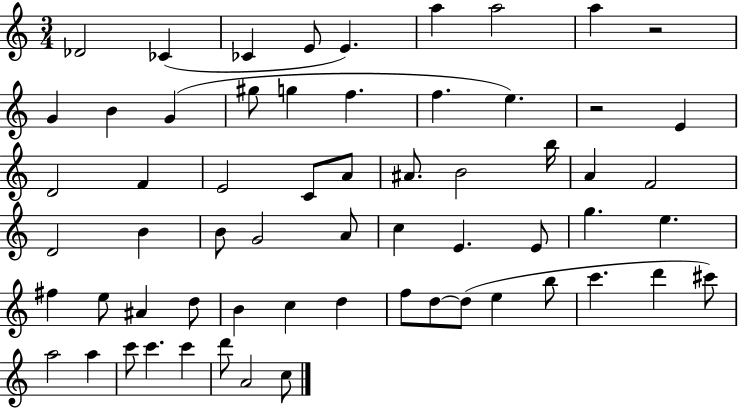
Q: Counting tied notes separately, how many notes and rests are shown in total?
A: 62